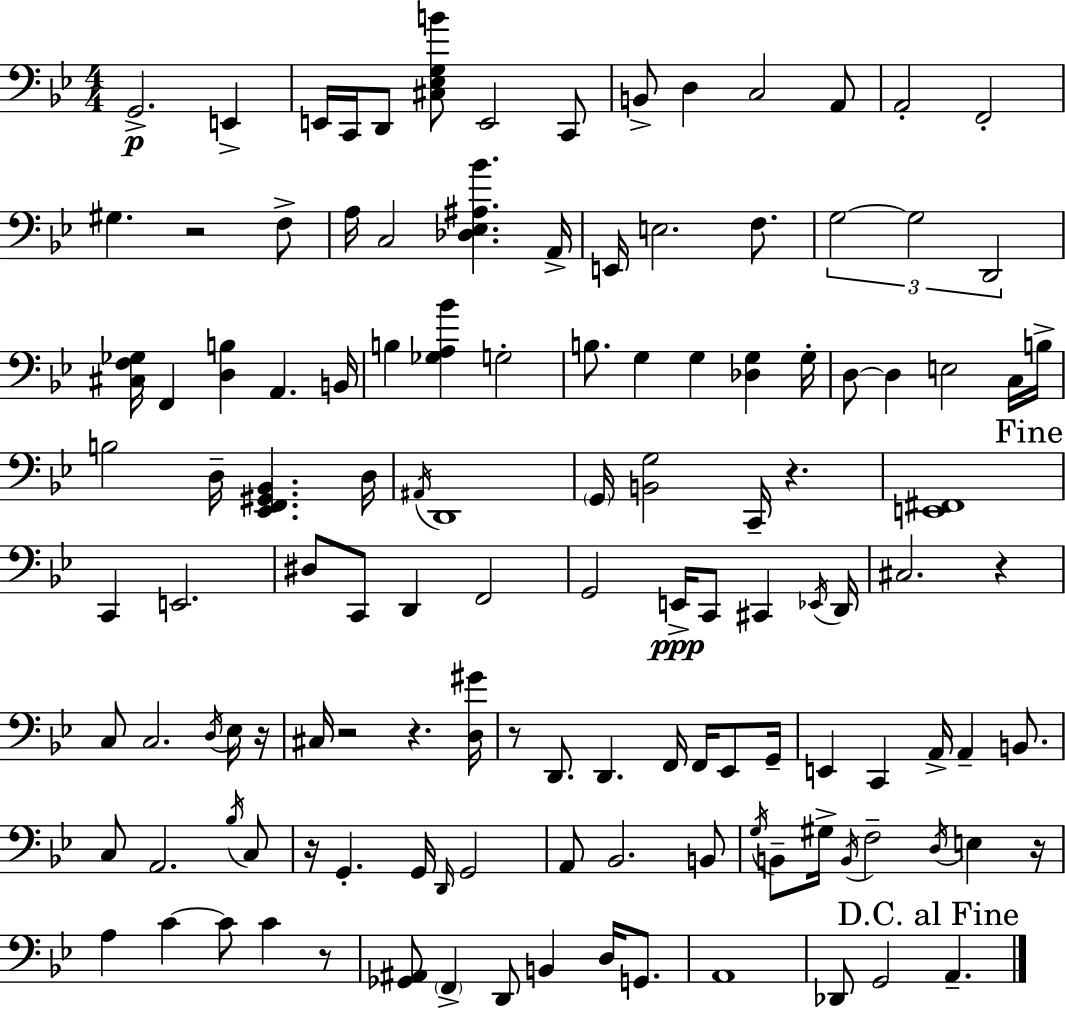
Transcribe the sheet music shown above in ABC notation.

X:1
T:
M:4/4
L:1/8
K:Bb clef=bass
!p!!accent!G,,6 !accent!=E,,2 | =E,,/2 C,,/2 D,, [^C,_E,G,=B] =E,,4 =C,, | !accent!=B,, D,2 C,4 A,, | .A,,4 .F,,4 |
^G,3 z4 !accent!F, | A,/2 C,4 [_D,E,^A,B]3 !accent!=A,,/2 | =E,,/2 =E,6 F,3/2 | (3G,4- G,4 D,,4 |
[^C,F,_G,]/2 F,,2 [D,=B,]2 A,,3 =B,,/2 | =B,2 [_G,A,_B]2 .=G,4 | =B,3/2 G,2 G,2 [_D,G,]2 .G,/2 | D,- D,2 =E,4 C,/2 !accent!=B,/2 |
=B,4 !tenuto!D,/2 [E,,F,,^G,,_B,,]3 D,/2 | {/^A,,/2} D,,8 | G,,/2 [=B,,G,]4 !tenuto!C,,/2 z3 | [=E,,^F,,]8 "^Fine"|
C,,2 =E,,6 | ^D, C,, =D,,2 F,,4 | G,,4 !ppp!!accent!=E,,/2 C,, ^C,,2 {/_E,,/2} D,,/2 | ^C,6 z2 |
C, C,6 {/D,/2} E,/2 z/2 | ^C,/2 z4 z3 [D,^G]/2 | z D,,3/2 D,,3 F,,/2 F,,/2 E,, !tenuto!G,,/2 | =E,,2 C,,2 !accent!A,,/2 !tenuto!A,,2 =B,,3/2 |
C, A,,6 {/B,/2} C, | z/2 .G,,3 G,,/2 {D,,/2} G,,4 | A,, B,,6 =B,, | {/G,/2} !tenuto!=B,, !accent!^G,/2 {/=B,,/2} !tenuto!F,4 {/D,/2} =E,2 z/2 |
A,2 C2- C C2 z | [_G,,^A,,] !accent!F,,2 D,, =B,,2 D,/2 =G,,3/2 | A,,8 | _D,, G,,4 !tenuto!A,,3 "^D.C. al Fine"|]